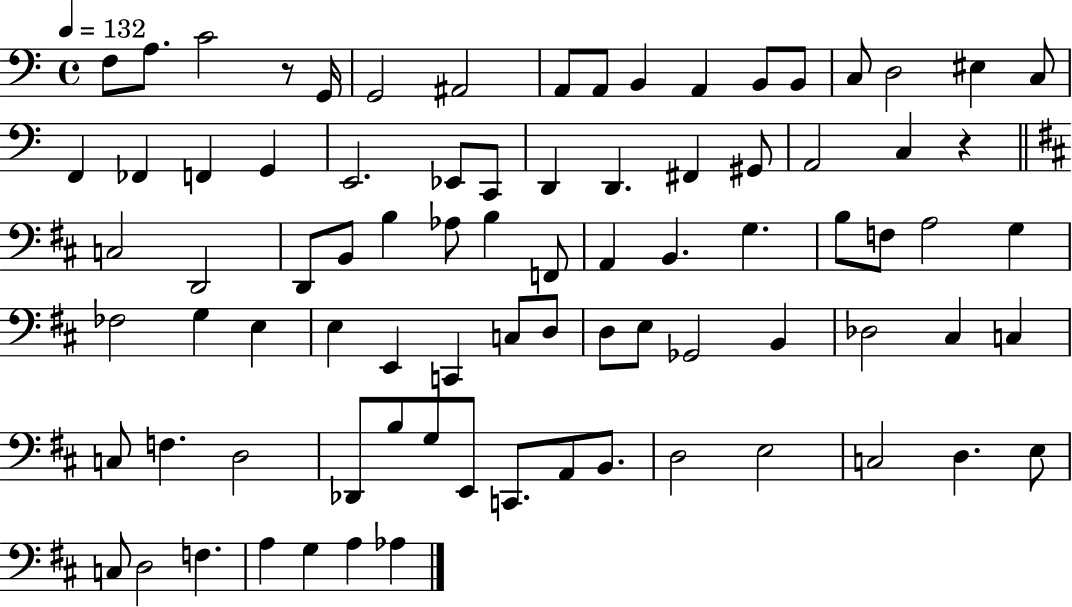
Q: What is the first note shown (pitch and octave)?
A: F3